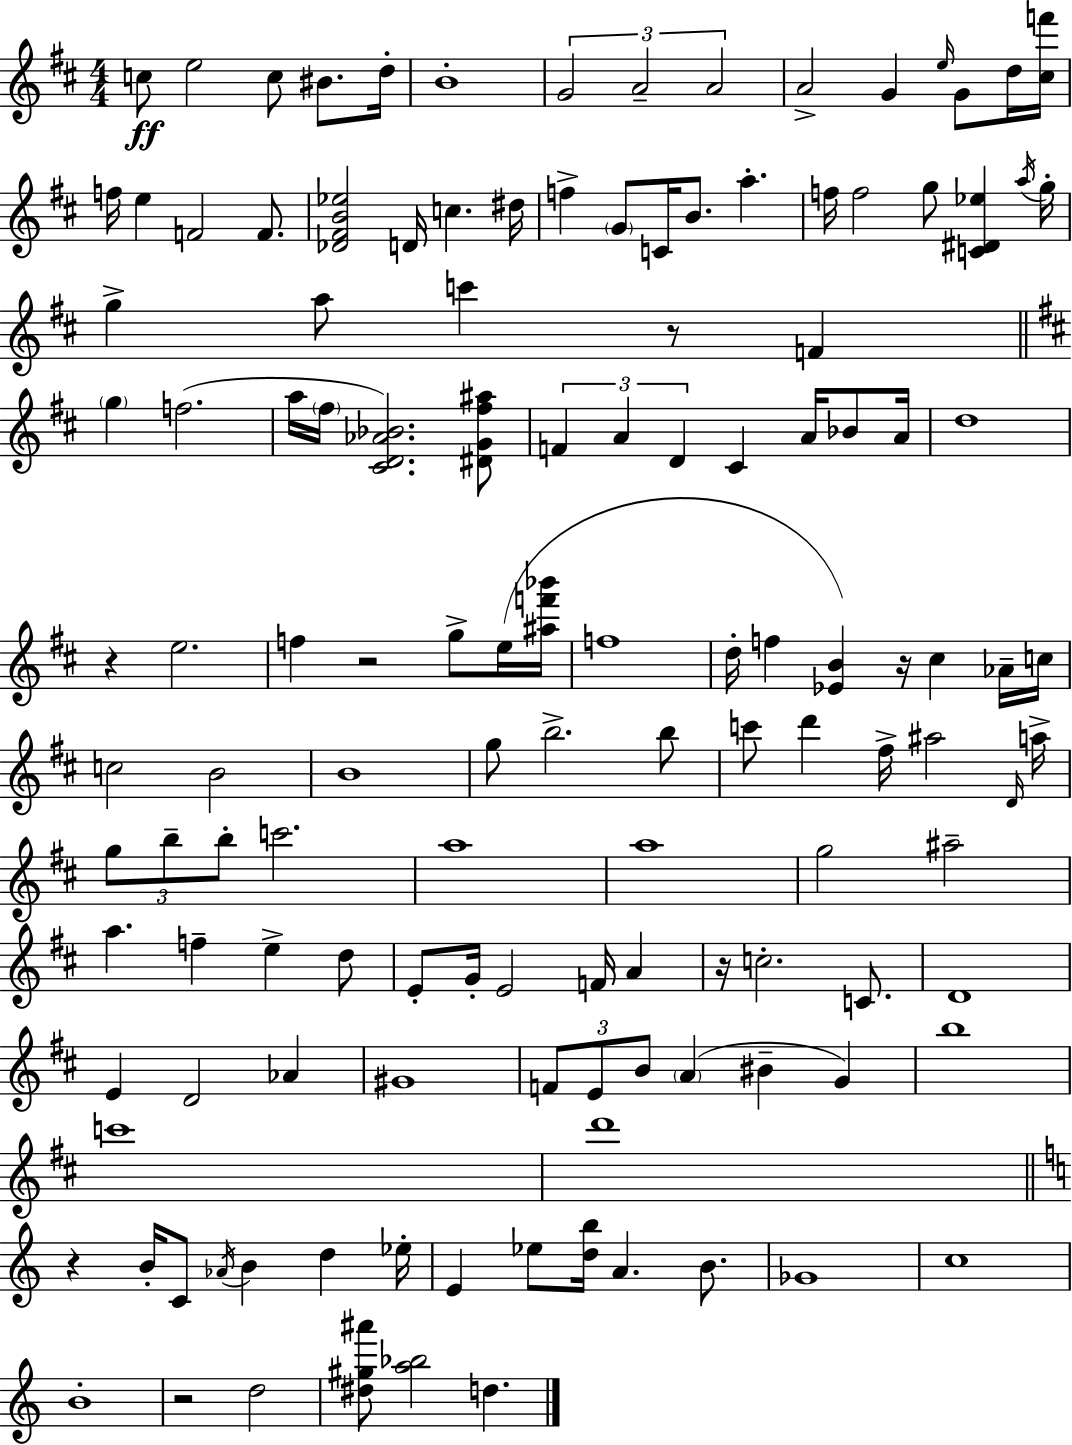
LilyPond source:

{
  \clef treble
  \numericTimeSignature
  \time 4/4
  \key d \major
  c''8\ff e''2 c''8 bis'8. d''16-. | b'1-. | \tuplet 3/2 { g'2 a'2-- a'2 } | a'2-> g'4 \grace { e''16 } g'8 d''16 <cis'' f'''>16 | \break f''16 e''4 f'2 f'8. | <des' fis' b' ees''>2 d'16 c''4. dis''16 | f''4-> \parenthesize g'8 c'16 b'8. a''4.-. | f''16 f''2 g''8 <c' dis' ees''>4 \acciaccatura { a''16 } g''16-. | \break g''4-> a''8 c'''4 r8 f'4 | \bar "||" \break \key d \major \parenthesize g''4 f''2.( | a''16 \parenthesize fis''16 <cis' d' aes' bes'>2.) <dis' g' fis'' ais''>8 | \tuplet 3/2 { f'4 a'4 d'4 } cis'4 a'16 bes'8 a'16 | d''1 | \break r4 e''2. | f''4 r2 g''8-> e''16( <ais'' f''' bes'''>16 | f''1 | d''16-. f''4 <ees' b'>4) r16 cis''4 aes'16-- c''16 | \break c''2 b'2 | b'1 | g''8 b''2.-> b''8 | c'''8 d'''4 fis''16-> ais''2 \grace { d'16 } a''16-> | \break \tuplet 3/2 { g''8 b''8-- b''8-. } c'''2. | a''1 | a''1 | g''2 ais''2-- | \break a''4. f''4-- e''4-> d''8 | e'8-. g'16-. e'2 f'16 a'4 | r16 c''2.-. c'8. | d'1 | \break e'4 d'2 aes'4 | gis'1 | \tuplet 3/2 { f'8 e'8 b'8 } \parenthesize a'4( bis'4-- g'4) | b''1 | \break c'''1 | d'''1 | \bar "||" \break \key a \minor r4 b'16-. c'8 \acciaccatura { aes'16 } b'4 d''4 ees''16-. | e'4 ees''8 <d'' b''>16 a'4. b'8. | ges'1 | c''1 | \break b'1-. | r2 d''2 | <dis'' gis'' ais'''>8 <a'' bes''>2 d''4. | \bar "|."
}